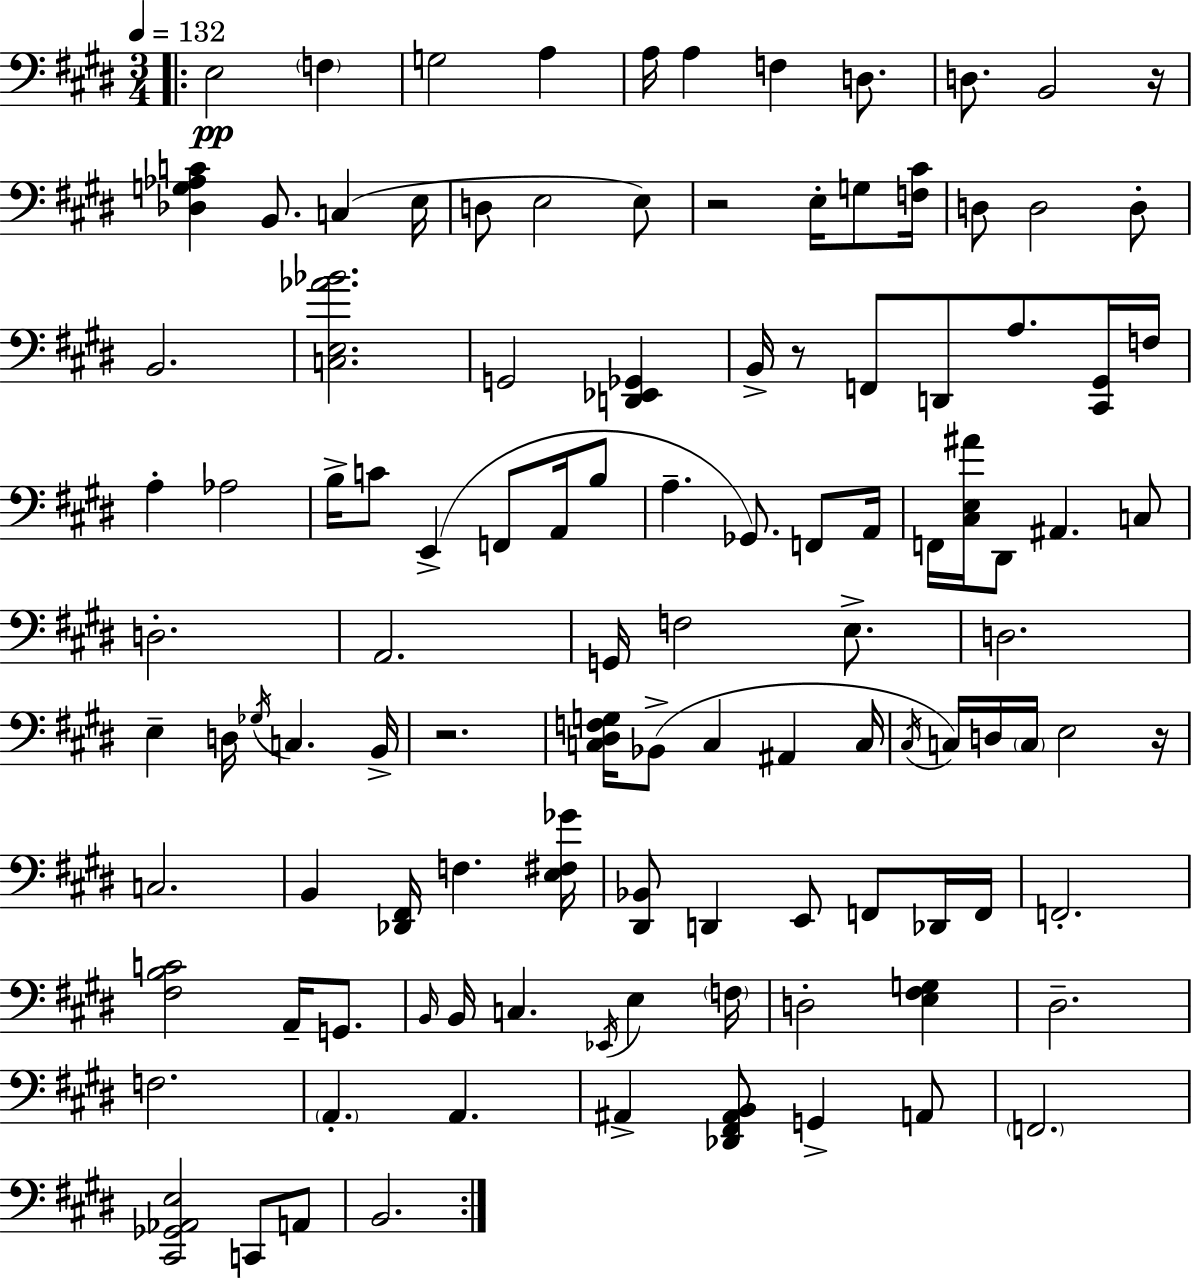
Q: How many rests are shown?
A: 5